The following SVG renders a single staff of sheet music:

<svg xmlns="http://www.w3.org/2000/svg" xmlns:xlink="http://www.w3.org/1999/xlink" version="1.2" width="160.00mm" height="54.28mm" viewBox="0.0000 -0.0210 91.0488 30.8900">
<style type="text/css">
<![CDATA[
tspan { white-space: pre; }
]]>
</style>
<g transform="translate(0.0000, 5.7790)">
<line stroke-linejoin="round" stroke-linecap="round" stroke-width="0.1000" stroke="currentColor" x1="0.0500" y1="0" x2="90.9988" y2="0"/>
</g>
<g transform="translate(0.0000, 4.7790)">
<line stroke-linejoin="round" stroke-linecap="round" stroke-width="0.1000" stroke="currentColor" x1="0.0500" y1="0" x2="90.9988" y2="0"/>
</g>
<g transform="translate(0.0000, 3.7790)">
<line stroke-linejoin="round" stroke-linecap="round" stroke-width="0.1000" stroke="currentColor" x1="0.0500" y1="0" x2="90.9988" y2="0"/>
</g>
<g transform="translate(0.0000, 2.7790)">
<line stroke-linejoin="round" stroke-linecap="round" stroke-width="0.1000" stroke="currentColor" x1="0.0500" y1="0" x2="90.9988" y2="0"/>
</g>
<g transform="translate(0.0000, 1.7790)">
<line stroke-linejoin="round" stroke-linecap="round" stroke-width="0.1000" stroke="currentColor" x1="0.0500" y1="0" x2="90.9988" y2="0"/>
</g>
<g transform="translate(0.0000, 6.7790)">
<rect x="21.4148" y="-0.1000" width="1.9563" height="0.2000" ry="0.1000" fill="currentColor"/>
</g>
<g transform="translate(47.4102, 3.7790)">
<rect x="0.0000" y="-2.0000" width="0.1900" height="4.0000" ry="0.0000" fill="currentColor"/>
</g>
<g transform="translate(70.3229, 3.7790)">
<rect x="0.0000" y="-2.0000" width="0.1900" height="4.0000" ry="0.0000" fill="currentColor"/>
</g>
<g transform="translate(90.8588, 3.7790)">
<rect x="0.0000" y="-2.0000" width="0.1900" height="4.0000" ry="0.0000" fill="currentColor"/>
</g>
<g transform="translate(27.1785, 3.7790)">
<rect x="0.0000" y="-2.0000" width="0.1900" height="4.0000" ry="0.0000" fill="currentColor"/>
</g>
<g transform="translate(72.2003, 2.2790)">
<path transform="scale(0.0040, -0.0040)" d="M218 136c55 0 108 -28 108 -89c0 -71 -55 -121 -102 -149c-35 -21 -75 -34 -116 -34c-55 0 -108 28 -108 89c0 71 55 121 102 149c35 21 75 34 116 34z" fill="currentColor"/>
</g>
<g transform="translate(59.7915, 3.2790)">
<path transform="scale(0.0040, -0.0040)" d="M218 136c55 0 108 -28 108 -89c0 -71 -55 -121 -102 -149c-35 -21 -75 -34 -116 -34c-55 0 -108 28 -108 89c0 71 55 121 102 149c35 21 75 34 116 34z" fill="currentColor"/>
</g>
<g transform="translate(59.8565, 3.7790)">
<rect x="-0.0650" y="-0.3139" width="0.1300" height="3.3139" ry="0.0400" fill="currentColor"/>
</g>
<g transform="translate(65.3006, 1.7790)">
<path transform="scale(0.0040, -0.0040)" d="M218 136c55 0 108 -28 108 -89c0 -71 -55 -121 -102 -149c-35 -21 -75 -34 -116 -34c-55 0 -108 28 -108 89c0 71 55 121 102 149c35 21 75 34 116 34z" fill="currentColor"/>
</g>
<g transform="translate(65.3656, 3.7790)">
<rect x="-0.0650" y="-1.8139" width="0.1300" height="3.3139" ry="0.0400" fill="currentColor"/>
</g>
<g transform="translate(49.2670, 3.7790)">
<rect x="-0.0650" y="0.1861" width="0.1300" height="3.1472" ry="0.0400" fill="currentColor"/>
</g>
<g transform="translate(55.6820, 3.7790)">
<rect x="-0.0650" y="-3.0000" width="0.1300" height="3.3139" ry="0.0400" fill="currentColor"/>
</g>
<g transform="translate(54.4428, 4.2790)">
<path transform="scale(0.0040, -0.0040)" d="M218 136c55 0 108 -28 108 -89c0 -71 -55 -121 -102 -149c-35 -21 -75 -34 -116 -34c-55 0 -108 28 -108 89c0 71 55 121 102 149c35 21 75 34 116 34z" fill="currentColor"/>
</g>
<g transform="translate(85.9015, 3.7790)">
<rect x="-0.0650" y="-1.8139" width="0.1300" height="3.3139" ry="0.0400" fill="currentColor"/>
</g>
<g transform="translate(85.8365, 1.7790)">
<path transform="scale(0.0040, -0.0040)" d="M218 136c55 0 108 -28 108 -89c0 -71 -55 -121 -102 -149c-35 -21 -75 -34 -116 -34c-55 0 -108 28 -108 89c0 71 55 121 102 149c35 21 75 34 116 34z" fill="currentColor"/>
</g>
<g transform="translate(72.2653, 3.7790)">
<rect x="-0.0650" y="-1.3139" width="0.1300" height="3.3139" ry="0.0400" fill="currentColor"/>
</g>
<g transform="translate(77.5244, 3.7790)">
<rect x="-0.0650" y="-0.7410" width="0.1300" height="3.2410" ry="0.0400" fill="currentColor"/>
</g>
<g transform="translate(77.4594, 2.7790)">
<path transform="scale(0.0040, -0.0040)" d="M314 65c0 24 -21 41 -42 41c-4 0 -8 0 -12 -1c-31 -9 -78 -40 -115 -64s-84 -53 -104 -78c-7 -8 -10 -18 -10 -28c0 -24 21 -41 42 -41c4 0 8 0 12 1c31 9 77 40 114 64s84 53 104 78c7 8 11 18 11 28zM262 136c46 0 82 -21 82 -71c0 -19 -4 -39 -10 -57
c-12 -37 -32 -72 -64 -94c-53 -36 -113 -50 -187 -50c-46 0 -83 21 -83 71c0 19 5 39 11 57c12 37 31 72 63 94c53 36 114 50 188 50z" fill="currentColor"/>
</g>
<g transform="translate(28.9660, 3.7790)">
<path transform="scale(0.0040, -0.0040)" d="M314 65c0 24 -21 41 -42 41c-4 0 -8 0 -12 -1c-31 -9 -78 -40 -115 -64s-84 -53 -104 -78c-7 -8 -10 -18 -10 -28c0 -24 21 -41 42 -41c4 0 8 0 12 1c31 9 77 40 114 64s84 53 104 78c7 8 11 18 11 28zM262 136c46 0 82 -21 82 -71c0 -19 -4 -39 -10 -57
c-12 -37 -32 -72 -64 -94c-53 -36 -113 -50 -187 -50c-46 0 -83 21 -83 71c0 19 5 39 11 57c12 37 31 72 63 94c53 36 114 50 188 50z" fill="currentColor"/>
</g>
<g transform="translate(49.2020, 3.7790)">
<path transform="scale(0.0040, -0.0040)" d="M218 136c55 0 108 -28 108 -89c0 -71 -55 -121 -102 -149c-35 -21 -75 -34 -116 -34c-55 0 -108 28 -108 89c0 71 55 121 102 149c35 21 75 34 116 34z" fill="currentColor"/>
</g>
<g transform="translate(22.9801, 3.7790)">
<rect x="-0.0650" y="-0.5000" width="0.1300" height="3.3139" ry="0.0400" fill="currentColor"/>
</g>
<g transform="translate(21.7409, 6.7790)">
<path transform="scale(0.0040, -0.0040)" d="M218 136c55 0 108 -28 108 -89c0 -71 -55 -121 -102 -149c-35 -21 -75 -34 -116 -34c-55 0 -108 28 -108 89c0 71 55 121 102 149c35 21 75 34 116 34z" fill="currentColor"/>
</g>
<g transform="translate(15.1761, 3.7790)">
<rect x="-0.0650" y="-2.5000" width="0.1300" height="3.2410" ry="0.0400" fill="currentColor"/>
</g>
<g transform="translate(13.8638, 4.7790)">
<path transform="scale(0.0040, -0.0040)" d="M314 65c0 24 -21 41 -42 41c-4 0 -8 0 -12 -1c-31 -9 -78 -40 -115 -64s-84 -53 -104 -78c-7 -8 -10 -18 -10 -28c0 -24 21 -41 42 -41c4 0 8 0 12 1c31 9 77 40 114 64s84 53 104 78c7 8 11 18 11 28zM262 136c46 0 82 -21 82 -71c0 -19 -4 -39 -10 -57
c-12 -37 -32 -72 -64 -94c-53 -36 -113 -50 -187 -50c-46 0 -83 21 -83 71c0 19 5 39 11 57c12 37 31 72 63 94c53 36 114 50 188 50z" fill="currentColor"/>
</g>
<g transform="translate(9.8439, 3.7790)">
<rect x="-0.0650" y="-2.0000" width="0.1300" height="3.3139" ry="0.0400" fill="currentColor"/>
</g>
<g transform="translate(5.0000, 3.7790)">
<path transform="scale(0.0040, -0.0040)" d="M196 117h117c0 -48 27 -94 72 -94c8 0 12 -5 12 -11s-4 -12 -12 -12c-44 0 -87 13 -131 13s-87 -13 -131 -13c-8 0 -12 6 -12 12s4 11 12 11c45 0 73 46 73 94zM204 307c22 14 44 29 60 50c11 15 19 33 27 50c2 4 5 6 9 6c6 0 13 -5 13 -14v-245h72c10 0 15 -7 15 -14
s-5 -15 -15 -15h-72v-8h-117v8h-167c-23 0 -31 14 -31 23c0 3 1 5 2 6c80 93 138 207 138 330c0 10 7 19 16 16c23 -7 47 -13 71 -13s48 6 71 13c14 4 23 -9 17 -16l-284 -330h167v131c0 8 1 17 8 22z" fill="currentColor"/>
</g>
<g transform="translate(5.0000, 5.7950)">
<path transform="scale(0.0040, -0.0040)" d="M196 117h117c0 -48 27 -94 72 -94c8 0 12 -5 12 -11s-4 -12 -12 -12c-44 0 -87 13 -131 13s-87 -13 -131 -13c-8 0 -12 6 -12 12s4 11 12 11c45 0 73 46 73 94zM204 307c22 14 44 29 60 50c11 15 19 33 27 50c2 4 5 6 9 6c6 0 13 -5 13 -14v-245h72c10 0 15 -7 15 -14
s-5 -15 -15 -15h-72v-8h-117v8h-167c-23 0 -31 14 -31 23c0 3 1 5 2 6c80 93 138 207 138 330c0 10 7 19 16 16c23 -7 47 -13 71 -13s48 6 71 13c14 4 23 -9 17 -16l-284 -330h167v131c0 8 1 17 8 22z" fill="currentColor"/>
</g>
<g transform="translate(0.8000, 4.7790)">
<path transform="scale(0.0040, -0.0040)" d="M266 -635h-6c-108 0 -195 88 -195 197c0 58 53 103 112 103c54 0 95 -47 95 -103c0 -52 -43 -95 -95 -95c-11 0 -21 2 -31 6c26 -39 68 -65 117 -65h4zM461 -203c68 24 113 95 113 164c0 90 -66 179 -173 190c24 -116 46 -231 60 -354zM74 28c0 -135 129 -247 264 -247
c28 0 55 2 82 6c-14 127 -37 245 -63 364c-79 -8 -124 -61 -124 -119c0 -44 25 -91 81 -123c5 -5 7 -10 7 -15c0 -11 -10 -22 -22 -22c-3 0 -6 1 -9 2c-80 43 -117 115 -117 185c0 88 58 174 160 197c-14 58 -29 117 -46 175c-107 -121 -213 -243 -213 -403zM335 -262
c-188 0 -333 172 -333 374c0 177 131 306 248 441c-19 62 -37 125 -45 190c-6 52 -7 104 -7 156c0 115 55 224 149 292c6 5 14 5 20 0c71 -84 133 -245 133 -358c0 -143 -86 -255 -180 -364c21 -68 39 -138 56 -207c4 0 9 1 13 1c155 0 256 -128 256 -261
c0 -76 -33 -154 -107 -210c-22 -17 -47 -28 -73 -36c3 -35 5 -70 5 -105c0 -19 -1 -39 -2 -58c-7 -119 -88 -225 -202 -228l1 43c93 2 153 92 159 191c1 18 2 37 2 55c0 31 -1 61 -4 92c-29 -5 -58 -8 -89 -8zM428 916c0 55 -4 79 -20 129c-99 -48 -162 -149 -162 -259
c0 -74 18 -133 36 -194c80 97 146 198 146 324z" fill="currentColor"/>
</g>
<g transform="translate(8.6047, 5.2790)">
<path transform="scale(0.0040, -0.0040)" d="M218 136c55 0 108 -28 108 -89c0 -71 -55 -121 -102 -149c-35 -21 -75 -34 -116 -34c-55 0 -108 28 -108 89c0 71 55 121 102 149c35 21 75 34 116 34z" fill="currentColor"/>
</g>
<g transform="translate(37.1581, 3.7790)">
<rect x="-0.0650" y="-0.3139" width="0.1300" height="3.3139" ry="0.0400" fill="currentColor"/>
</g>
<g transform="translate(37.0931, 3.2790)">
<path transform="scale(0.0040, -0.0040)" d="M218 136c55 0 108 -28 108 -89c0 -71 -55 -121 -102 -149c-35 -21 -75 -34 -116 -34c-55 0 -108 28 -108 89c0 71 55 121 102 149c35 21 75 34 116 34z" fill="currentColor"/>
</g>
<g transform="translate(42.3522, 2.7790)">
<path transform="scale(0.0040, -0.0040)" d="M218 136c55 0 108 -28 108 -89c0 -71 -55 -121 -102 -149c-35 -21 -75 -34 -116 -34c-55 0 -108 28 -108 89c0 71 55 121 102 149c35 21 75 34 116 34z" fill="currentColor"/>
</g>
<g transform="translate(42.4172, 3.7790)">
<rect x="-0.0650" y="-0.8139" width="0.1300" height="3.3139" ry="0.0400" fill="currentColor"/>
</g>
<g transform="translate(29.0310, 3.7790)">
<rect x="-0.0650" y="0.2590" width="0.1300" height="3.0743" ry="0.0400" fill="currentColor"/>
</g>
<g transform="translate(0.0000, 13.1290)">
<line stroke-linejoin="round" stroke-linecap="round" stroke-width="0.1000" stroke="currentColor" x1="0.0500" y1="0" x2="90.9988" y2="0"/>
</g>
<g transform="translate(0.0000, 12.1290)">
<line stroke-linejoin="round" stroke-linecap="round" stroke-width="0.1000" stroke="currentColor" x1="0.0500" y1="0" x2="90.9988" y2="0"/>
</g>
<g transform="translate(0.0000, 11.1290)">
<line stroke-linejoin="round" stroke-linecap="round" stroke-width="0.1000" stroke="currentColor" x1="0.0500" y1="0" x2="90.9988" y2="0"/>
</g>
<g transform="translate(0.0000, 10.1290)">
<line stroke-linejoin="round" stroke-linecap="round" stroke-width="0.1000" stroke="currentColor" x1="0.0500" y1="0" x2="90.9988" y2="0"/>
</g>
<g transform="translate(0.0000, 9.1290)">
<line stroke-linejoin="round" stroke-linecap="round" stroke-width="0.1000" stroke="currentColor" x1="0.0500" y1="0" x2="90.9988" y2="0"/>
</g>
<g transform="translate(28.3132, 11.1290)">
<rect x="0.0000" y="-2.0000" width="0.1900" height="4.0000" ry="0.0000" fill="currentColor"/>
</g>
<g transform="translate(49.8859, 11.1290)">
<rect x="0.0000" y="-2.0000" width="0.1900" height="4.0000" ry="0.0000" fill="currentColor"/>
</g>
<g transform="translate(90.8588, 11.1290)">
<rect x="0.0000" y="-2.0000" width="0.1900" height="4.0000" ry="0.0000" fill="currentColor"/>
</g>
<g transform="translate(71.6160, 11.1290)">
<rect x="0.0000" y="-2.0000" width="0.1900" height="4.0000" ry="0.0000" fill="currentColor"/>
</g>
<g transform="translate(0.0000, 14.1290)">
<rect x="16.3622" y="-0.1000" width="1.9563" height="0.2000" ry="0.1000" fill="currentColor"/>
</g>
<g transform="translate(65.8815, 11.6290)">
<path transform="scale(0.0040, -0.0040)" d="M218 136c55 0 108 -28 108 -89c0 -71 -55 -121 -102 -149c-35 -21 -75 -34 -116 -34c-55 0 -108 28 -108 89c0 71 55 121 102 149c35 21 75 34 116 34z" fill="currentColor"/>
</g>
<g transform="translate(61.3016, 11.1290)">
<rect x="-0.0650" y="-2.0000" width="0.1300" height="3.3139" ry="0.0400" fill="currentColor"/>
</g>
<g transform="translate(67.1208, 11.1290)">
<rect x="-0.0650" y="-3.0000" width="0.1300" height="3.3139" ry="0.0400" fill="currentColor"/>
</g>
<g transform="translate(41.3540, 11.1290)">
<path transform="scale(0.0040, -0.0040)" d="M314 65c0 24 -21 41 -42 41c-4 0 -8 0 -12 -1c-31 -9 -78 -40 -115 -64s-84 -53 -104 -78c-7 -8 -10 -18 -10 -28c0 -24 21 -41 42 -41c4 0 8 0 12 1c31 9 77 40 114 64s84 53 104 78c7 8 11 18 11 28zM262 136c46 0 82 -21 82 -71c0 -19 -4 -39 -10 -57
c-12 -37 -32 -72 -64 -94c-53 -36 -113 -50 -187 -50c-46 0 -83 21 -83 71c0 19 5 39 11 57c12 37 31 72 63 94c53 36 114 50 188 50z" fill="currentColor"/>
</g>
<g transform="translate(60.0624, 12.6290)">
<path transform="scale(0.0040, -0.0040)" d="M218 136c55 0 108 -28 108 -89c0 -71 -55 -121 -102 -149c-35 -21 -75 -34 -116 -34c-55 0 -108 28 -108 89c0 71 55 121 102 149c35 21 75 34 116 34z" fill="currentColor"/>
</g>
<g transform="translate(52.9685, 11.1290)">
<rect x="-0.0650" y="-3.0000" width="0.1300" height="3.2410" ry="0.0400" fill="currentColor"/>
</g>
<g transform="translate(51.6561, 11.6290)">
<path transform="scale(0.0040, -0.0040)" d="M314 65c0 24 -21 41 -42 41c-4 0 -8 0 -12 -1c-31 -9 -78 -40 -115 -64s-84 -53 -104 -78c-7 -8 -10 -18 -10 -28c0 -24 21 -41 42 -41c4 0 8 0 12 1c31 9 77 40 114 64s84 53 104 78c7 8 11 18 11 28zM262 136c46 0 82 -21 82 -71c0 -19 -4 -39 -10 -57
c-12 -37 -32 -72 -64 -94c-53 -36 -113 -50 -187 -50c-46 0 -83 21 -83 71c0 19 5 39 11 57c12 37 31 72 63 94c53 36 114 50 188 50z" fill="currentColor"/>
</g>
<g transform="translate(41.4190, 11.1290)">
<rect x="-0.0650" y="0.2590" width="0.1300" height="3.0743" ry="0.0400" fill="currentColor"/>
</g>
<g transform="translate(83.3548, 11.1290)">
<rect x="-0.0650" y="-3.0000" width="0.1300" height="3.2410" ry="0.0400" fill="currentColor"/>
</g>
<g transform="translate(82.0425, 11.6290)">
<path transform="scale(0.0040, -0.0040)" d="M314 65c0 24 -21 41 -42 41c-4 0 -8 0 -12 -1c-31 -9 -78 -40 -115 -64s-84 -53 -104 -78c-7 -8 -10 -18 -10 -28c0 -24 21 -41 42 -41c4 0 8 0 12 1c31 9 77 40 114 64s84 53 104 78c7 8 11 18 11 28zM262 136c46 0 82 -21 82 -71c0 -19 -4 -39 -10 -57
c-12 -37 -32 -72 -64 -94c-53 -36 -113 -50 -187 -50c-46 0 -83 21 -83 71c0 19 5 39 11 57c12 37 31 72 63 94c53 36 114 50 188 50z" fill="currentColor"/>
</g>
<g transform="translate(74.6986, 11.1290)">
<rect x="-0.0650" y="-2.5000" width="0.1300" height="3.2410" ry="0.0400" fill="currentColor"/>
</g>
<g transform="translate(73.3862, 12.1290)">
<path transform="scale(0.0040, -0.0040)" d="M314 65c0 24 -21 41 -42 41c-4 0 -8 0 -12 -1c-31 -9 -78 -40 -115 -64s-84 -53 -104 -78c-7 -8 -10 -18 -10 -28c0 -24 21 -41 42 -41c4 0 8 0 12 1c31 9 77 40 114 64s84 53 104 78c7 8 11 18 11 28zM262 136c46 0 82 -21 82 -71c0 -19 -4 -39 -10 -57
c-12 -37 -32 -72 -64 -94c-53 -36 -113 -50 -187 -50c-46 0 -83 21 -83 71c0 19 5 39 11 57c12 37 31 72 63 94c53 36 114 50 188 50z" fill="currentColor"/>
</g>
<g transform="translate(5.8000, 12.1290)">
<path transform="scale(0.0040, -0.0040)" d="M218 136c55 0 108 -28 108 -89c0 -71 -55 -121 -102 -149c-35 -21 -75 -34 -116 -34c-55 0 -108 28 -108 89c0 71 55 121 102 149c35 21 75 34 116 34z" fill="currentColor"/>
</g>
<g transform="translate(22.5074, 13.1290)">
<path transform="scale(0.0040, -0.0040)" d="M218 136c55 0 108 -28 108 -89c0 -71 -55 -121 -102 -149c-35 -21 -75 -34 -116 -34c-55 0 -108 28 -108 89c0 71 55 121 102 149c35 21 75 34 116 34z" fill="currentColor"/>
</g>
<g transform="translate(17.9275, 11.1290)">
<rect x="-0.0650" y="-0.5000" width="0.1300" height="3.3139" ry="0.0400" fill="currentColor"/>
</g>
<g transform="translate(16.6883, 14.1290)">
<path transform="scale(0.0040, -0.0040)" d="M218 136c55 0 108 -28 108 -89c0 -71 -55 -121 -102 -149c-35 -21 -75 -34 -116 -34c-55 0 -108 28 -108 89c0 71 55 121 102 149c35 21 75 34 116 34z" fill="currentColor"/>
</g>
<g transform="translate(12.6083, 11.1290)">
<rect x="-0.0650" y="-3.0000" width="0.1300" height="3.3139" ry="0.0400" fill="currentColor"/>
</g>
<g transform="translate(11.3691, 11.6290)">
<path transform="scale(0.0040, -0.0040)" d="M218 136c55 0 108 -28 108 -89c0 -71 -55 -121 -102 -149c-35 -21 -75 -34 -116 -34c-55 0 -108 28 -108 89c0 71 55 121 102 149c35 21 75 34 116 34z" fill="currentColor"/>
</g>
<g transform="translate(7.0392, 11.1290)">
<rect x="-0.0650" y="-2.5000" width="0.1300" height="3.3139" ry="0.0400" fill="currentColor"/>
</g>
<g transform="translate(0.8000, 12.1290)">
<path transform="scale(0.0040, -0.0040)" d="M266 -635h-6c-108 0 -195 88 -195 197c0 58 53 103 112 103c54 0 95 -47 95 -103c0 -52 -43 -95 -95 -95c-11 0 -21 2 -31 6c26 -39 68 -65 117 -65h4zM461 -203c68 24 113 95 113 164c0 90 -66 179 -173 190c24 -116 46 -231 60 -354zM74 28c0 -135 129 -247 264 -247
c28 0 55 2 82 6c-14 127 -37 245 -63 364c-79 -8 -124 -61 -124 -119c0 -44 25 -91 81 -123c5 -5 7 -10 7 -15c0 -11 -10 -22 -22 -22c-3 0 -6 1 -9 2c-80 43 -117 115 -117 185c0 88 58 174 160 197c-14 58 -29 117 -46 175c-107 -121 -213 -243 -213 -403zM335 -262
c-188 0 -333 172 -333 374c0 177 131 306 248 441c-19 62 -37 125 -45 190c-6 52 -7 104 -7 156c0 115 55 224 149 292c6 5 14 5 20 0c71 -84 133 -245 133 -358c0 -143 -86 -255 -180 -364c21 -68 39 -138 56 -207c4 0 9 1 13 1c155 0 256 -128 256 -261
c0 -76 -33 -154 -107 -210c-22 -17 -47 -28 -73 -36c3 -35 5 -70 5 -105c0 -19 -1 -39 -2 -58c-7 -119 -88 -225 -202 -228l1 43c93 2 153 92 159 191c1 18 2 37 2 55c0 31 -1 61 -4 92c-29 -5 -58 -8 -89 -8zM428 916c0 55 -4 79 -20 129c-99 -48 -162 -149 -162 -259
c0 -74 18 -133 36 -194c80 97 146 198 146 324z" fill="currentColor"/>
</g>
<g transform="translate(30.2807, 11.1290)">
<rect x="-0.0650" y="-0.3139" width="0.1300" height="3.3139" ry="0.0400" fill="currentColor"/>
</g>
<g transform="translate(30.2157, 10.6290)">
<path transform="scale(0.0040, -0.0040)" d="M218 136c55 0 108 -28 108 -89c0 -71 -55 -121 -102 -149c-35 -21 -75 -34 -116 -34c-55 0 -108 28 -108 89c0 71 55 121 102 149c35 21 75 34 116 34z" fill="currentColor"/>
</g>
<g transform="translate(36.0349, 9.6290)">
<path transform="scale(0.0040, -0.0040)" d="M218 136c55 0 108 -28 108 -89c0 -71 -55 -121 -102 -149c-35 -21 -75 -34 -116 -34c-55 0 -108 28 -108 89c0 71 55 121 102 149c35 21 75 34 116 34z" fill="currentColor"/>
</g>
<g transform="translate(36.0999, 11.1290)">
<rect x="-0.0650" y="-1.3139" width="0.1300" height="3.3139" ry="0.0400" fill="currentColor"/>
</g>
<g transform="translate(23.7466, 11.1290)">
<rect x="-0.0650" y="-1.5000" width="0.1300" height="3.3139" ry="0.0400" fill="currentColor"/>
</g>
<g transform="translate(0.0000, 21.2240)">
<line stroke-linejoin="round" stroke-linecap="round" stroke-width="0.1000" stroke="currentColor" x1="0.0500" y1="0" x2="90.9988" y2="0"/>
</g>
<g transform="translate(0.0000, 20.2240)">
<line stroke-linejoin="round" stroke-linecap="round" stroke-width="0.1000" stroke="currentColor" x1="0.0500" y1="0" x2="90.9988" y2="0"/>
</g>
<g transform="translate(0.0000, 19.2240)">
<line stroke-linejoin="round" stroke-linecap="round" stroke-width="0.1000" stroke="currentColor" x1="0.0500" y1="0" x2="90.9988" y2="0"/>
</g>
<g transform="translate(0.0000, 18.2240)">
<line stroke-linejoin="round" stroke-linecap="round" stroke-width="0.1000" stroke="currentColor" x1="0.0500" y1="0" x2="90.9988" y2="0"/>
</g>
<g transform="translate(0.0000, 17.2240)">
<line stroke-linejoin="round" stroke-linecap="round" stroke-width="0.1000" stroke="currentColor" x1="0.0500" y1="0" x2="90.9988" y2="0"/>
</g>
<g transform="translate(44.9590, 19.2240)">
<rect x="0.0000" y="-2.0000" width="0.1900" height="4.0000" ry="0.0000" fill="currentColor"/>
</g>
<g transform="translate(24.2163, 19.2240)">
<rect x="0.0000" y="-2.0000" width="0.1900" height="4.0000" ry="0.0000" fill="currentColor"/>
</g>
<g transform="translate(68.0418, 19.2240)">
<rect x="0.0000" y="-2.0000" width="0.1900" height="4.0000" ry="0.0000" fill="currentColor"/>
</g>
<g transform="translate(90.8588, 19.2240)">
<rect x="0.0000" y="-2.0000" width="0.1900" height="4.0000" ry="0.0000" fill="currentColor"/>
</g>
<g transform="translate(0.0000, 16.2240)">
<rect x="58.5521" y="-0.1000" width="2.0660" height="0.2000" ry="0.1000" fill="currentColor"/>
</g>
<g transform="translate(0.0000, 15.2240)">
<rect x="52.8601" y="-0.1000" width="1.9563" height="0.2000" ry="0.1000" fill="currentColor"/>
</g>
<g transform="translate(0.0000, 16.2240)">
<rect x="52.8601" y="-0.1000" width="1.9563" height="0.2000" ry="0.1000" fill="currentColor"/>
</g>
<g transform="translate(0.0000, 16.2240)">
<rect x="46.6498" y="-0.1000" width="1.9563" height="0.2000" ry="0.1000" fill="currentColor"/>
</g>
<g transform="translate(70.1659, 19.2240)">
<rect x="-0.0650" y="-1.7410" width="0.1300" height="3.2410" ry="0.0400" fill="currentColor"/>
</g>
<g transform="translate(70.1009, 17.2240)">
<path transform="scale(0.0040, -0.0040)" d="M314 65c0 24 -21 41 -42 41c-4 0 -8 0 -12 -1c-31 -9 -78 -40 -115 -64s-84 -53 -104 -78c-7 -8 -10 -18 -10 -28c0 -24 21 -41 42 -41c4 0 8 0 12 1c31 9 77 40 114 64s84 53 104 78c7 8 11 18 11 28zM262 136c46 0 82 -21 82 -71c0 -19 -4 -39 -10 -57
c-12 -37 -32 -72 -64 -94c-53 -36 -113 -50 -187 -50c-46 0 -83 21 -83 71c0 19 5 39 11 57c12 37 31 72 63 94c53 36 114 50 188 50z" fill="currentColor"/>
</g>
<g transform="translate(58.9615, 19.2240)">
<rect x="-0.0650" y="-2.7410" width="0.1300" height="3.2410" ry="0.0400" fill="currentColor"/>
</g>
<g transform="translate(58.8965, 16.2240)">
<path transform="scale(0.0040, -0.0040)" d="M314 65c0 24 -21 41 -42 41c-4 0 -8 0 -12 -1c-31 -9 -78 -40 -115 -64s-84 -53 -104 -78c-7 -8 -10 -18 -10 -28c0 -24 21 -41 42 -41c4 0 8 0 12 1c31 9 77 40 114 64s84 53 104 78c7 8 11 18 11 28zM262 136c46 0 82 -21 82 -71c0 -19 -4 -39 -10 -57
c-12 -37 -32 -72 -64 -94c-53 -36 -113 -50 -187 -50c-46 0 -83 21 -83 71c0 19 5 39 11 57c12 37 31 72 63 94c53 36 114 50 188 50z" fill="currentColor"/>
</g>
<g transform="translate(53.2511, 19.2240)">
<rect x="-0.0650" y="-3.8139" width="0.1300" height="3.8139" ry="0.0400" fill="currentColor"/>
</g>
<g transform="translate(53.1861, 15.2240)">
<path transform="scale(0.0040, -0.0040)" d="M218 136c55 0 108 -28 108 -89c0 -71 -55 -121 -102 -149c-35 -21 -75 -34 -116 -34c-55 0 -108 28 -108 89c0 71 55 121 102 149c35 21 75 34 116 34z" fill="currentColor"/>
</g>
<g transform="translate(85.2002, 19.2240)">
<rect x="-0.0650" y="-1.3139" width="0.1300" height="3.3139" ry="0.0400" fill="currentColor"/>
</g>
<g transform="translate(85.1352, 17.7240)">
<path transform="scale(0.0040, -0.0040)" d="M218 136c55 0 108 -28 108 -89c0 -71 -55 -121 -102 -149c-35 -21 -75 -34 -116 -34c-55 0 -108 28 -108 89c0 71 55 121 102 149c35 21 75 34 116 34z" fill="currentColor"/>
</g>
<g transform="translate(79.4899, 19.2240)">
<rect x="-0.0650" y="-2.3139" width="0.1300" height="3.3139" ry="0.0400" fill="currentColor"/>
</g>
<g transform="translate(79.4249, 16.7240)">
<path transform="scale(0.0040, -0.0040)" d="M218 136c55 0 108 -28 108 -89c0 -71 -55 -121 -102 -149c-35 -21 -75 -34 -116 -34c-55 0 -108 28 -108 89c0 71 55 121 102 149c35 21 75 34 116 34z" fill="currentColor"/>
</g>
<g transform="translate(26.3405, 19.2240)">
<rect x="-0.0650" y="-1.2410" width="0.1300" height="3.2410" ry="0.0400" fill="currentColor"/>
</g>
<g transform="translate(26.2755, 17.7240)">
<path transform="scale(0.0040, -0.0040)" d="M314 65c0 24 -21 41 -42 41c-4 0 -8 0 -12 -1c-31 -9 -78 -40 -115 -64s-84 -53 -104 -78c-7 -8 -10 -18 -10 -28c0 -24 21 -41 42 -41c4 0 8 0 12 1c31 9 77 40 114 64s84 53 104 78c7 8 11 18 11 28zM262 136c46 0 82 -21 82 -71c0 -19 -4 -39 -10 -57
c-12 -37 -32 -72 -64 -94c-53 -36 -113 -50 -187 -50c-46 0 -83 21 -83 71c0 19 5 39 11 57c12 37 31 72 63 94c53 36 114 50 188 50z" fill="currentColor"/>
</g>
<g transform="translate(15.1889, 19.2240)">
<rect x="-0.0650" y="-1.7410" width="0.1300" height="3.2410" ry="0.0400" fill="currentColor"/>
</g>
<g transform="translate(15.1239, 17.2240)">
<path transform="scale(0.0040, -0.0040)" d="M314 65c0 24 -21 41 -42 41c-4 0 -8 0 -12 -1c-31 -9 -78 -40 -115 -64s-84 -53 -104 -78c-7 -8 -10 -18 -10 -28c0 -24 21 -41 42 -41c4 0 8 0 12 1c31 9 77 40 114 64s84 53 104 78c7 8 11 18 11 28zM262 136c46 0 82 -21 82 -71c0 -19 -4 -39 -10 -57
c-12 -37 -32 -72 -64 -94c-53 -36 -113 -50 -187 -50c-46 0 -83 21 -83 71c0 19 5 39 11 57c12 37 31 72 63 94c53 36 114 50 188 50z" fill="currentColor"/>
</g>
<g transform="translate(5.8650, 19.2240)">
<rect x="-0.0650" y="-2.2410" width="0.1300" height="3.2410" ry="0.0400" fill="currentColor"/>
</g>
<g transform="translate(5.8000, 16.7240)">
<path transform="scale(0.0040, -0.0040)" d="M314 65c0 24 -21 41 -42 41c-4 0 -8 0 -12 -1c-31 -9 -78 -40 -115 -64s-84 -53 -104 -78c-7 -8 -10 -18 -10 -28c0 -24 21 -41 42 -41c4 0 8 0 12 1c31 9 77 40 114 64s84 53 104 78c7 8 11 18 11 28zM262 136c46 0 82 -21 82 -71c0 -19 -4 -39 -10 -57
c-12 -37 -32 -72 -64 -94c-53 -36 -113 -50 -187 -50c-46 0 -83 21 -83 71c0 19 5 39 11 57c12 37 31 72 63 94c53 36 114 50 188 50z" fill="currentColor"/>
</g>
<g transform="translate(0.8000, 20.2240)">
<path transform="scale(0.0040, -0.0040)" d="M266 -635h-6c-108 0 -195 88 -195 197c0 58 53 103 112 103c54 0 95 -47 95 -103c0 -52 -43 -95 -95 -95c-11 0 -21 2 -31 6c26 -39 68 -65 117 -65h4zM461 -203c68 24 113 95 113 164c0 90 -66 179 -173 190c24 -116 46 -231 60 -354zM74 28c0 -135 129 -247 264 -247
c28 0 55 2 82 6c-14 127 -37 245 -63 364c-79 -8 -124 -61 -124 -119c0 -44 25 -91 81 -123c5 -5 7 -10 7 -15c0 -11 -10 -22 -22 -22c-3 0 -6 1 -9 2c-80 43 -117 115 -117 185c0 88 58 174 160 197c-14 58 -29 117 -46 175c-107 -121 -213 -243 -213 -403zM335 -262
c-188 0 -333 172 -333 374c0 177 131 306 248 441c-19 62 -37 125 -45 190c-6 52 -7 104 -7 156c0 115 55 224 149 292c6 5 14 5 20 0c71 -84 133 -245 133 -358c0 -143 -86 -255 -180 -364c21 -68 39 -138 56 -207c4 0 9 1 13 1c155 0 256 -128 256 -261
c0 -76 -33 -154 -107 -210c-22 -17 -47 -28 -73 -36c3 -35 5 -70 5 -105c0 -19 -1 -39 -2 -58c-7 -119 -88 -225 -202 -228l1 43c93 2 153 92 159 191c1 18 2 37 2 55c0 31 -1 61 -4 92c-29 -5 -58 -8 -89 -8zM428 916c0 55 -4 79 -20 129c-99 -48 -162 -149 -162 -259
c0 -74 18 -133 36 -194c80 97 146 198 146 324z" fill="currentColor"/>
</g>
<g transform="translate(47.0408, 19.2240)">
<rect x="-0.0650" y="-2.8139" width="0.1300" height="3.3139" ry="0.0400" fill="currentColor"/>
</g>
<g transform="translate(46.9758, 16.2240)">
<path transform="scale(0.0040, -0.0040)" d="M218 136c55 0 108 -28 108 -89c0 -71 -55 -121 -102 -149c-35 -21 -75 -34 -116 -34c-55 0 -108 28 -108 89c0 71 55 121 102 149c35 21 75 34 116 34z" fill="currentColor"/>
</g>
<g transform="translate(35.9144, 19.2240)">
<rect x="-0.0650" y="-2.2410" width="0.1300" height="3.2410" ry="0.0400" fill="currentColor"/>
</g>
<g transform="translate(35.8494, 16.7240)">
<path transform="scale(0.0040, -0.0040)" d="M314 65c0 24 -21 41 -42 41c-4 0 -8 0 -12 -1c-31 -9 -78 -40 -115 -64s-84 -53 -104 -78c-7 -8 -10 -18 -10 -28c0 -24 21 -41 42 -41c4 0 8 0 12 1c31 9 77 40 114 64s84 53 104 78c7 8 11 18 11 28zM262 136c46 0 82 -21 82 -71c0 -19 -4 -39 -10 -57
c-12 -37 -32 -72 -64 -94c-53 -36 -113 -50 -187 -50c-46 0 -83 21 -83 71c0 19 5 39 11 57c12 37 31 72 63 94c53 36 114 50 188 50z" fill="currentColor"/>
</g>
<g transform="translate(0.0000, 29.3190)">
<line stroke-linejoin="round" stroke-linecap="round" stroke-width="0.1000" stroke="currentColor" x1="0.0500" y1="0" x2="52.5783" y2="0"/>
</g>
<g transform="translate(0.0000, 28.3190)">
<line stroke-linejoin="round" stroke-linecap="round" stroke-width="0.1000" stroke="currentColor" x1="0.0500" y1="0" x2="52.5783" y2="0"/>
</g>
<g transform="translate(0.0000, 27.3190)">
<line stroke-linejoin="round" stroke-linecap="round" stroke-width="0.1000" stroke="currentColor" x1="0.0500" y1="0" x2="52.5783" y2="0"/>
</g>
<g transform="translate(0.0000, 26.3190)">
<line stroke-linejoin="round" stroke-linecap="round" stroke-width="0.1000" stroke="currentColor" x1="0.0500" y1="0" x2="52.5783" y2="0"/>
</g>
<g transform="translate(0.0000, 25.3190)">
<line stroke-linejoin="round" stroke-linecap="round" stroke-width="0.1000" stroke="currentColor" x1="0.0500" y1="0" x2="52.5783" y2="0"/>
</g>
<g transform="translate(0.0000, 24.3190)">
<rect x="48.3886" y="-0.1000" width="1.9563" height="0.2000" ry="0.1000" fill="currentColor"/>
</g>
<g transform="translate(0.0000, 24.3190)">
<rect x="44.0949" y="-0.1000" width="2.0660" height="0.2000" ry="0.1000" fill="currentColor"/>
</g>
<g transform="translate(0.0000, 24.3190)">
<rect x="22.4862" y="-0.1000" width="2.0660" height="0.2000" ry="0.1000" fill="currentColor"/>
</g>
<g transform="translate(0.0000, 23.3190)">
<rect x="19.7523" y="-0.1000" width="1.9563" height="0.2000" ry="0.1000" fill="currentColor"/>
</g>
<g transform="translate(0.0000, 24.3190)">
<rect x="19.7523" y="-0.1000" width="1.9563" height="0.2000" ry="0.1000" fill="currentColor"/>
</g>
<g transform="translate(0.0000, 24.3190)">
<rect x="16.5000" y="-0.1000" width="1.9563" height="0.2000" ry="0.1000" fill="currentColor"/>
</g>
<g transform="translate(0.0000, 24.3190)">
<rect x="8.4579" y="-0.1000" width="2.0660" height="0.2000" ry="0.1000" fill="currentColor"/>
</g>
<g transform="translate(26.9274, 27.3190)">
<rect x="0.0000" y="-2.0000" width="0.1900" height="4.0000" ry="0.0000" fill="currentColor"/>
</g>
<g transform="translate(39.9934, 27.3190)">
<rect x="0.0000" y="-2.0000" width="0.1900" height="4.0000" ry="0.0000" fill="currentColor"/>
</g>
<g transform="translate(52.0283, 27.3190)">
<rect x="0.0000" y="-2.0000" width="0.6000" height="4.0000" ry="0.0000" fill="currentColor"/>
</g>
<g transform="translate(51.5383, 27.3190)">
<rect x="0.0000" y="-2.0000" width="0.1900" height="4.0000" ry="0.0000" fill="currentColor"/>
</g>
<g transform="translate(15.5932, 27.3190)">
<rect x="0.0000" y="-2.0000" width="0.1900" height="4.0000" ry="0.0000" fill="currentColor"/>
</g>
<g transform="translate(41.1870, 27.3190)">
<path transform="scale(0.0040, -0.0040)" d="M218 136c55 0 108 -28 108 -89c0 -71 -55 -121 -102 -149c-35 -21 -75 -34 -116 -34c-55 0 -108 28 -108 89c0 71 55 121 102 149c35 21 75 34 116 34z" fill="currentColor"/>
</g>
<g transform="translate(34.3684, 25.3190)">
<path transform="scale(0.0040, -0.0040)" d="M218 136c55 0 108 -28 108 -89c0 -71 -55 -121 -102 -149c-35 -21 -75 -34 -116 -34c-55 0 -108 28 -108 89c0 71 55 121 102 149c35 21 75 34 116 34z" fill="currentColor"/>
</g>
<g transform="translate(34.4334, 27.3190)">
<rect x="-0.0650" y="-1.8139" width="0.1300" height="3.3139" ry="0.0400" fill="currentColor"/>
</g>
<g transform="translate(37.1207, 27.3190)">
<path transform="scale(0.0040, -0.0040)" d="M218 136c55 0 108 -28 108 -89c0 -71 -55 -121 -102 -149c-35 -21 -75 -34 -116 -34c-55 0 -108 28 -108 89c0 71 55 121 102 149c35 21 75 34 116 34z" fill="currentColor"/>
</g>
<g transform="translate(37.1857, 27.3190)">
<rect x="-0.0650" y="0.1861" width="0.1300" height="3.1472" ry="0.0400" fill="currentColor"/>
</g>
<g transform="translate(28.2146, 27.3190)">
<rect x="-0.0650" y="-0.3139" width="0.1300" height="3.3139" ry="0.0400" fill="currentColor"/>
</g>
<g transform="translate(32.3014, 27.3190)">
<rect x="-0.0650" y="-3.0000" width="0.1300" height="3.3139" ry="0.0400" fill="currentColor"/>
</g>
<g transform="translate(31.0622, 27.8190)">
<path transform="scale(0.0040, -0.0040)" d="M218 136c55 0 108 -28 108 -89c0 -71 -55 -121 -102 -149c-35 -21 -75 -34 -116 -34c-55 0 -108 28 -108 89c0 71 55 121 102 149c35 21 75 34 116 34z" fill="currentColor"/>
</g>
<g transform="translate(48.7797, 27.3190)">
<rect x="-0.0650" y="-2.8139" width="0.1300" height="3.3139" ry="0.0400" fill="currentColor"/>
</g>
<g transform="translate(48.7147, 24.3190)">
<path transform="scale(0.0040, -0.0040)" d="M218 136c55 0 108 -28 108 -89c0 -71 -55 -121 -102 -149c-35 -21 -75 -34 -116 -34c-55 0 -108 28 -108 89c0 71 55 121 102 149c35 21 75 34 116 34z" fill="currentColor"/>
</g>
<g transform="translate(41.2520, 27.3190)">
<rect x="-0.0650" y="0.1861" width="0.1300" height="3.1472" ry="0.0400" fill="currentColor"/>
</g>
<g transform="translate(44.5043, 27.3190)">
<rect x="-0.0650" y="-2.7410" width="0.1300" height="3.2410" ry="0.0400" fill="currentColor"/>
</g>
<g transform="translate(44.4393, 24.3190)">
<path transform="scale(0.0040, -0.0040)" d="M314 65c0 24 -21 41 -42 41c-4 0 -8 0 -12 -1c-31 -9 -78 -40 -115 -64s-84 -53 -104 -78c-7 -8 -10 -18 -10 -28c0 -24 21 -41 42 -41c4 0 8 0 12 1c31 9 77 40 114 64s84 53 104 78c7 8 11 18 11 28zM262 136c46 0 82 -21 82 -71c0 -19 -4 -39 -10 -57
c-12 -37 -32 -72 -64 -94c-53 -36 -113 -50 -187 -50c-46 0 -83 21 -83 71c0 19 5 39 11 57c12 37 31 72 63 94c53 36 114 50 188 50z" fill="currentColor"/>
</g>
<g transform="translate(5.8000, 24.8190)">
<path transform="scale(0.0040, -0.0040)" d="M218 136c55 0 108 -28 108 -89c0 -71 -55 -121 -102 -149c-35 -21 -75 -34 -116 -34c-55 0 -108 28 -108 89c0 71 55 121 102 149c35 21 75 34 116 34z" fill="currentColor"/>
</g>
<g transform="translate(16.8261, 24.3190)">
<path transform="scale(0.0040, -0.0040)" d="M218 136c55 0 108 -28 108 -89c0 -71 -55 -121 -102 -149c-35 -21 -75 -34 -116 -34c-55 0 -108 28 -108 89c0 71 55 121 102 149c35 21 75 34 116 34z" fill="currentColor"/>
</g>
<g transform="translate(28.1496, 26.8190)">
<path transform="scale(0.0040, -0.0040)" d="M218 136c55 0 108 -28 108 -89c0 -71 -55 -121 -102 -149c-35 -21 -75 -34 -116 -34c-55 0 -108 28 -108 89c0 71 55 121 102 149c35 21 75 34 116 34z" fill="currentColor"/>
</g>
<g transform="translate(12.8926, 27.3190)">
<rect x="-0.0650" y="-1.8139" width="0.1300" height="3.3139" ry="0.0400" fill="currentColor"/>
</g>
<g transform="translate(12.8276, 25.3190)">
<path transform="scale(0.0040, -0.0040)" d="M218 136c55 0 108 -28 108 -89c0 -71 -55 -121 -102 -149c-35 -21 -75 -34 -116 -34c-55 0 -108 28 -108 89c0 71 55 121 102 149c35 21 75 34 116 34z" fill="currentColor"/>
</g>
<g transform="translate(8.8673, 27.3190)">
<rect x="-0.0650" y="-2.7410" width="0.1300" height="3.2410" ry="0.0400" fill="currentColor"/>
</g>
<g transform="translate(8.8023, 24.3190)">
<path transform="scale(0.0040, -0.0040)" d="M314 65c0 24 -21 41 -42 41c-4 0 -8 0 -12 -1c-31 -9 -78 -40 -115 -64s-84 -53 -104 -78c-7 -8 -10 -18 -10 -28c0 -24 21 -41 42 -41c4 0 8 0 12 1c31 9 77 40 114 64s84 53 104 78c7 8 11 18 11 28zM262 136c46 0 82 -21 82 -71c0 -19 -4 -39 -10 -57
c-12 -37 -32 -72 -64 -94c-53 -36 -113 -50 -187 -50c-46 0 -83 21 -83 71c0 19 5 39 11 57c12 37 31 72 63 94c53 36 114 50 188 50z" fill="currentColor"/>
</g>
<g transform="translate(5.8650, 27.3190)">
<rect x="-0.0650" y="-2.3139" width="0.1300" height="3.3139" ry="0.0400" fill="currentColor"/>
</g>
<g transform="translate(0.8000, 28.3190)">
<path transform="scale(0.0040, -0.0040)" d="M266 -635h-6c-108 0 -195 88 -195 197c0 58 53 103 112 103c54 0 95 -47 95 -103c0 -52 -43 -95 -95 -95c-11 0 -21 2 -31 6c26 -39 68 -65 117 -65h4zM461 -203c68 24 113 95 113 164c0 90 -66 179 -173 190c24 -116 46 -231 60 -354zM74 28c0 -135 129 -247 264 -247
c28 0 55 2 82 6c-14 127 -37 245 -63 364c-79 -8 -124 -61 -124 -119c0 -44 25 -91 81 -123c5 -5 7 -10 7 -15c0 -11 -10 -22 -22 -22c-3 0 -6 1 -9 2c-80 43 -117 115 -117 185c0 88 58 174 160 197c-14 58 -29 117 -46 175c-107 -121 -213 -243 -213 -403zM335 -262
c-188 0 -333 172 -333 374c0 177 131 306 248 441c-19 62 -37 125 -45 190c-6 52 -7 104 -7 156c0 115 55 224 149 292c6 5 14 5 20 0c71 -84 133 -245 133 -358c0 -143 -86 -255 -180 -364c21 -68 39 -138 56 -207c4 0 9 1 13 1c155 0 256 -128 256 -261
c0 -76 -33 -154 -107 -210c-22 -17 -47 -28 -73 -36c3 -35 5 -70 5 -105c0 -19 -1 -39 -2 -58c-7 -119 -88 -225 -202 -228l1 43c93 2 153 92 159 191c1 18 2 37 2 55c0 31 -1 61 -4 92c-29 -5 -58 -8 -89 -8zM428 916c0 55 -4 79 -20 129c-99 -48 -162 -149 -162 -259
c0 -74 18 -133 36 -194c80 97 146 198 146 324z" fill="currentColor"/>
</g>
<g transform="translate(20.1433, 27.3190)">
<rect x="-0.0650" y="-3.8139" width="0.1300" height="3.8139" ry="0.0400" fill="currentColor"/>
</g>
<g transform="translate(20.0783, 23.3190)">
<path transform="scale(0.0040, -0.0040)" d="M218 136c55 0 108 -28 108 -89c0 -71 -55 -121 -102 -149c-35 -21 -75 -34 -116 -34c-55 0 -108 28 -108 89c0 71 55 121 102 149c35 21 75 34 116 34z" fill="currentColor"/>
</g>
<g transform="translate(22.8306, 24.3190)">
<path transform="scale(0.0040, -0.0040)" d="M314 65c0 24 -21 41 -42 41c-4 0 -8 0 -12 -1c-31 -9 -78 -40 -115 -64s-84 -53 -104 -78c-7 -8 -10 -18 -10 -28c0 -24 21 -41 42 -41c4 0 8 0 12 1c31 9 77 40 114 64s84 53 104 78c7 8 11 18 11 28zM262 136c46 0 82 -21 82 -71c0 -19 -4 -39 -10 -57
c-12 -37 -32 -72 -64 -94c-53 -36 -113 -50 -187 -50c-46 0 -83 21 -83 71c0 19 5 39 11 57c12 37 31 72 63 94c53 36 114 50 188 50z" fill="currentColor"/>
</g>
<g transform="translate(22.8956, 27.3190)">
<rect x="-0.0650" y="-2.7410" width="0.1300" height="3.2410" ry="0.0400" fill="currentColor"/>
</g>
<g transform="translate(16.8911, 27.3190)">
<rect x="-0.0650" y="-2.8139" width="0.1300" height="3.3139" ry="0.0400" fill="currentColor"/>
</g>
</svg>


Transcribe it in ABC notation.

X:1
T:
M:4/4
L:1/8
K:C
F2 G4 C2 | B4 c2 d2 | B2 A2 c2 f2 | e2 d4 f2 |
G2 A2 C2 E2 | c2 e2 B4 | A4 F2 A2 | G4 A4 |
g4 f4 | e4 g4 | a2 c'2 a4 | f4 g2 e2 |
g2 a4 f2 | a2 c'2 a4 | c2 A2 f2 B2 | B2 a4 a2 |]